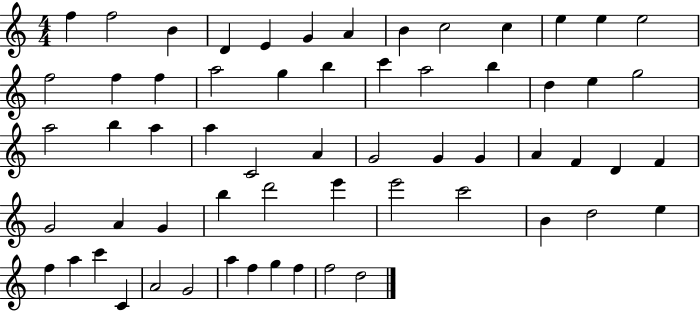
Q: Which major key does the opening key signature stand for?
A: C major